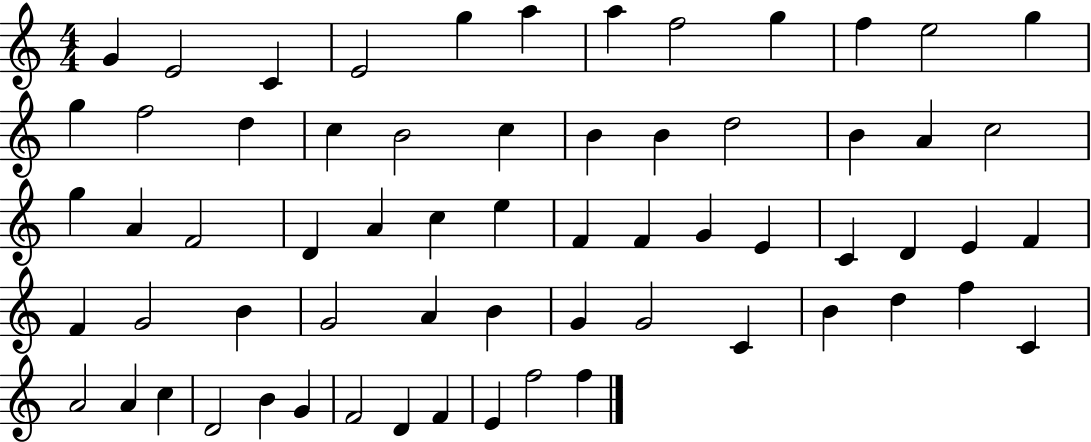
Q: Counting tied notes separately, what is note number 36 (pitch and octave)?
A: C4